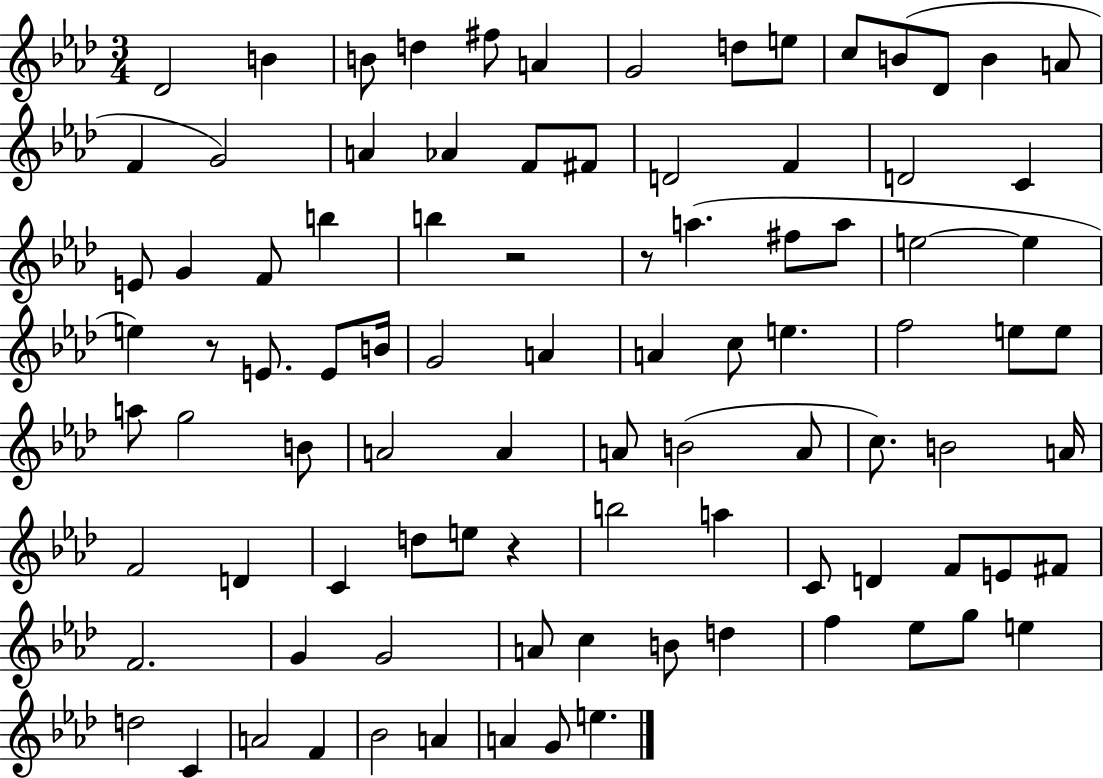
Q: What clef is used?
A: treble